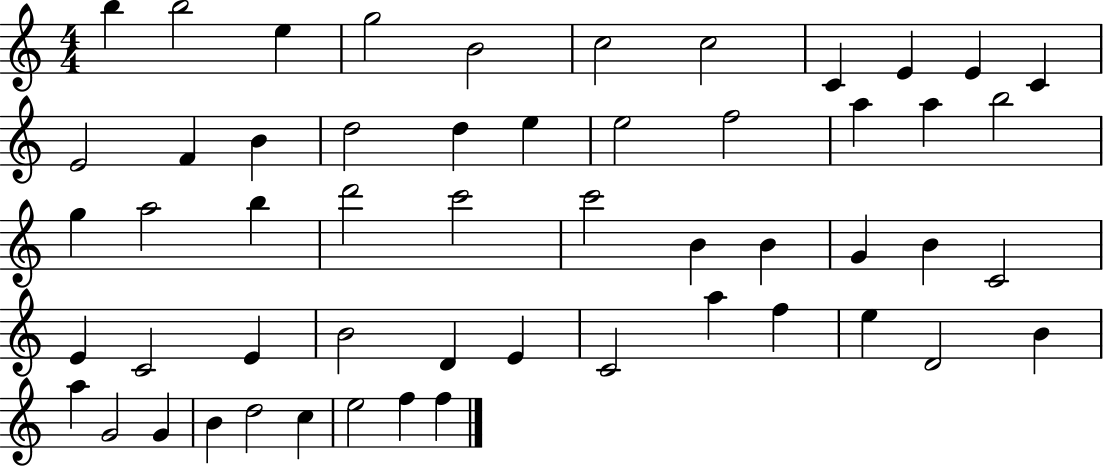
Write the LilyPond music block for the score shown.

{
  \clef treble
  \numericTimeSignature
  \time 4/4
  \key c \major
  b''4 b''2 e''4 | g''2 b'2 | c''2 c''2 | c'4 e'4 e'4 c'4 | \break e'2 f'4 b'4 | d''2 d''4 e''4 | e''2 f''2 | a''4 a''4 b''2 | \break g''4 a''2 b''4 | d'''2 c'''2 | c'''2 b'4 b'4 | g'4 b'4 c'2 | \break e'4 c'2 e'4 | b'2 d'4 e'4 | c'2 a''4 f''4 | e''4 d'2 b'4 | \break a''4 g'2 g'4 | b'4 d''2 c''4 | e''2 f''4 f''4 | \bar "|."
}